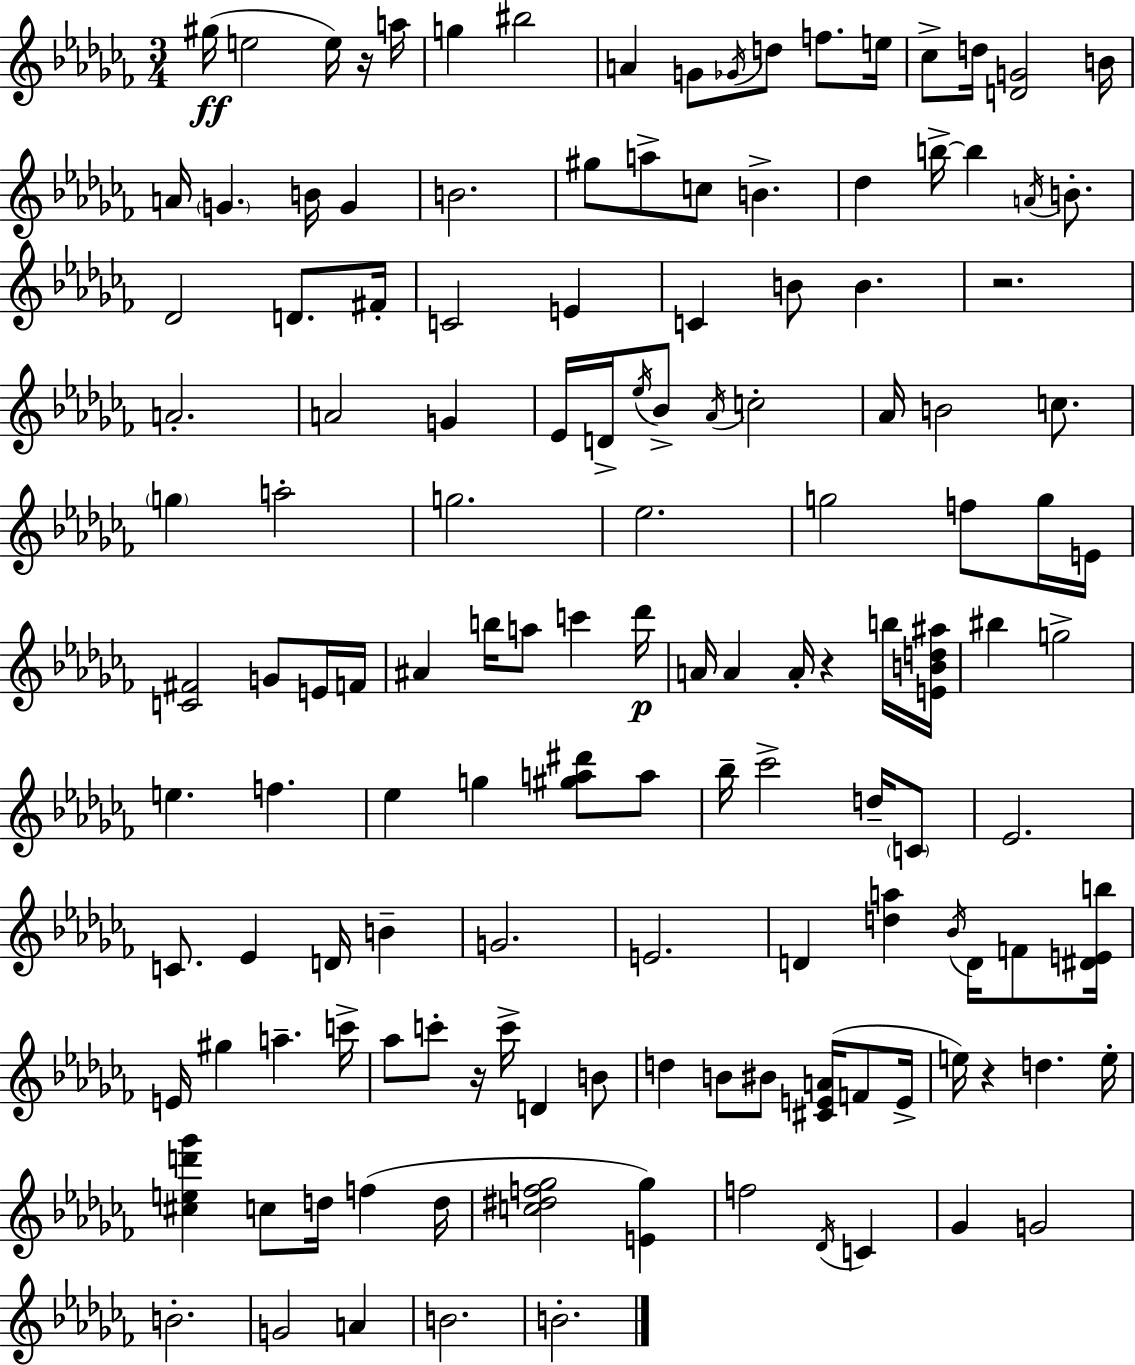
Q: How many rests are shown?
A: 5